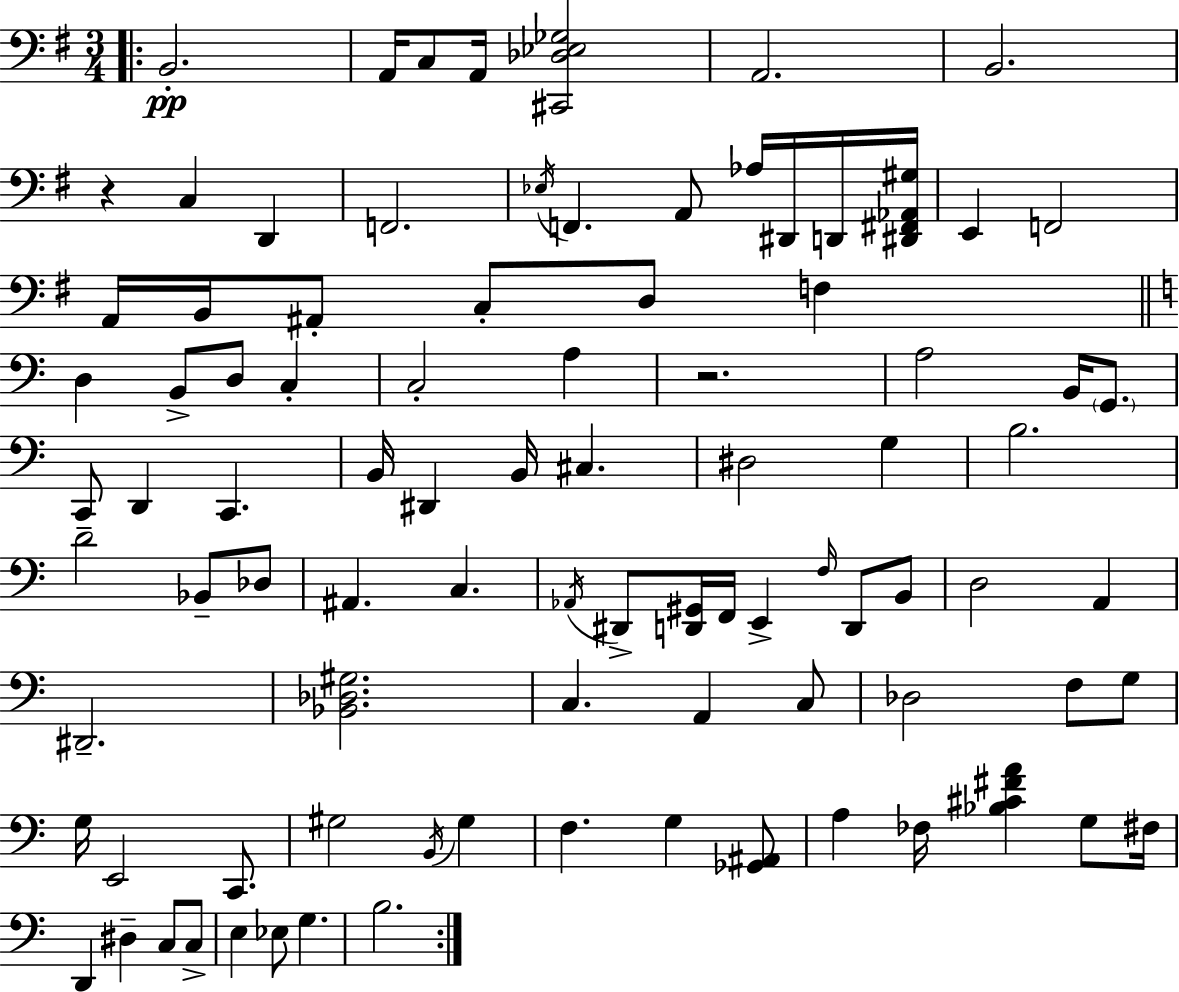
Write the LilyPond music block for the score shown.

{
  \clef bass
  \numericTimeSignature
  \time 3/4
  \key g \major
  \repeat volta 2 { \bar ".|:" b,2.-.\pp | a,16 c8 a,16 <cis, des ees ges>2 | a,2. | b,2. | \break r4 c4 d,4 | f,2. | \acciaccatura { ees16 } f,4. a,8 aes16 dis,16 d,16 <dis, fis, aes, gis>16 | e,4 f,2 | \break a,16 b,16 ais,8-. c8-. d8 f4 | \bar "||" \break \key c \major d4 b,8-> d8 c4-. | c2-. a4 | r2. | a2 b,16 \parenthesize g,8. | \break c,8 d,4 c,4. | b,16 dis,4 b,16 cis4. | dis2 g4 | b2. | \break d'2-- bes,8-- des8 | ais,4. c4. | \acciaccatura { aes,16 } dis,8-> <d, gis,>16 f,16 e,4-> \grace { f16 } d,8 b,8 | d2 a,4 | \break dis,2.-- | <bes, des gis>2. | c4. a,4 c8 | des2 f8 g8 | \break g16 e,2 c,8. | gis2 \acciaccatura { b,16 } gis4 | f4. g4 <ges, ais,>8 | a4 fes16 <bes cis' fis' a'>4 g8 fis16 | \break d,4 dis4-- c8 c8-> | e4 ees8 g4. | b2. | }
}